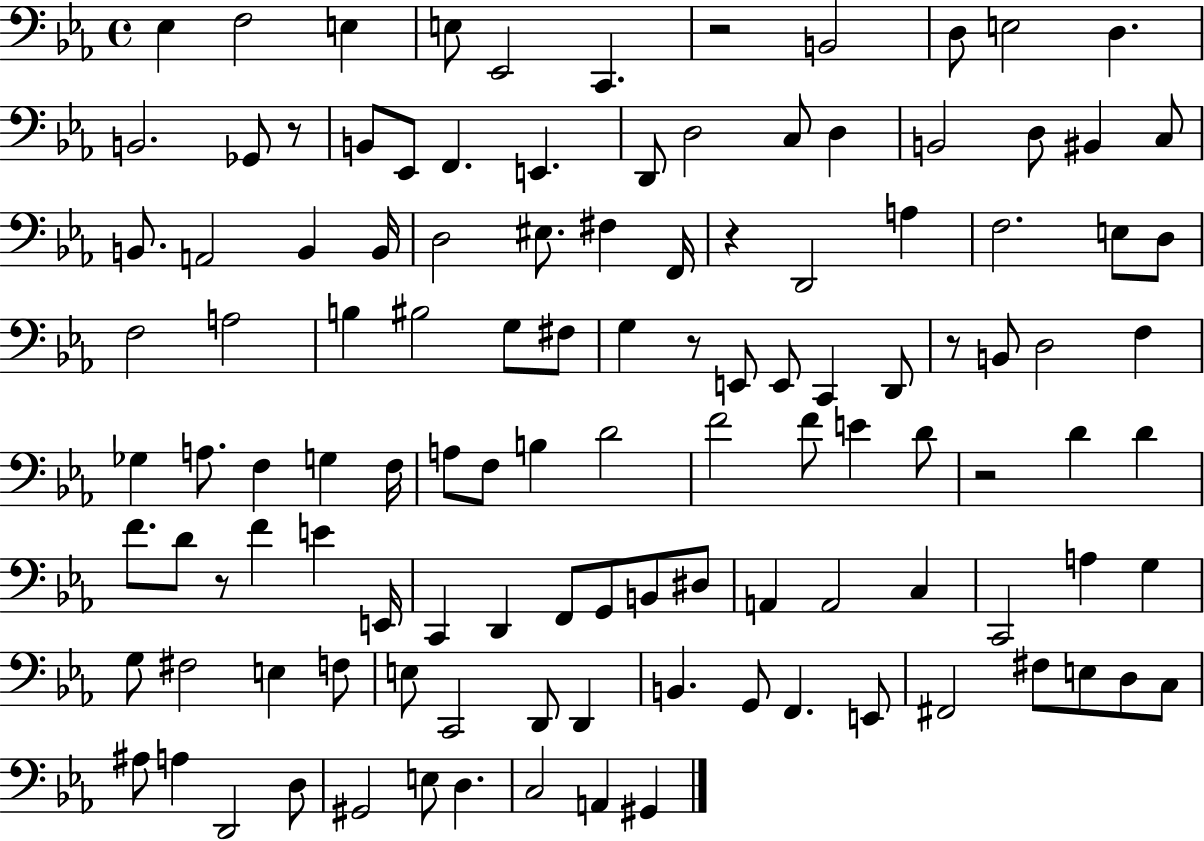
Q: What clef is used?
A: bass